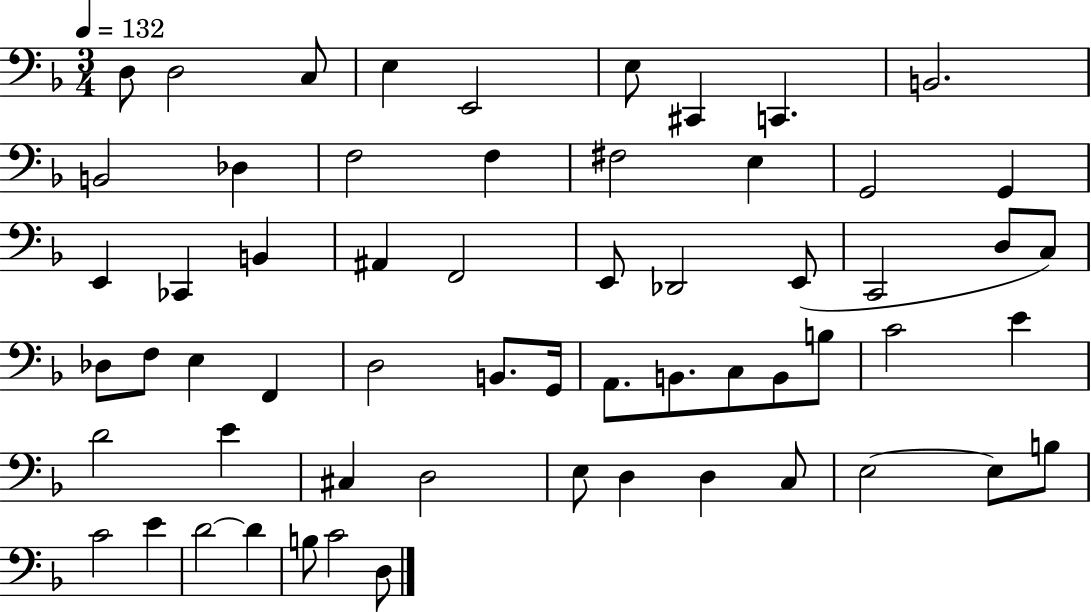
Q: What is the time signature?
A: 3/4